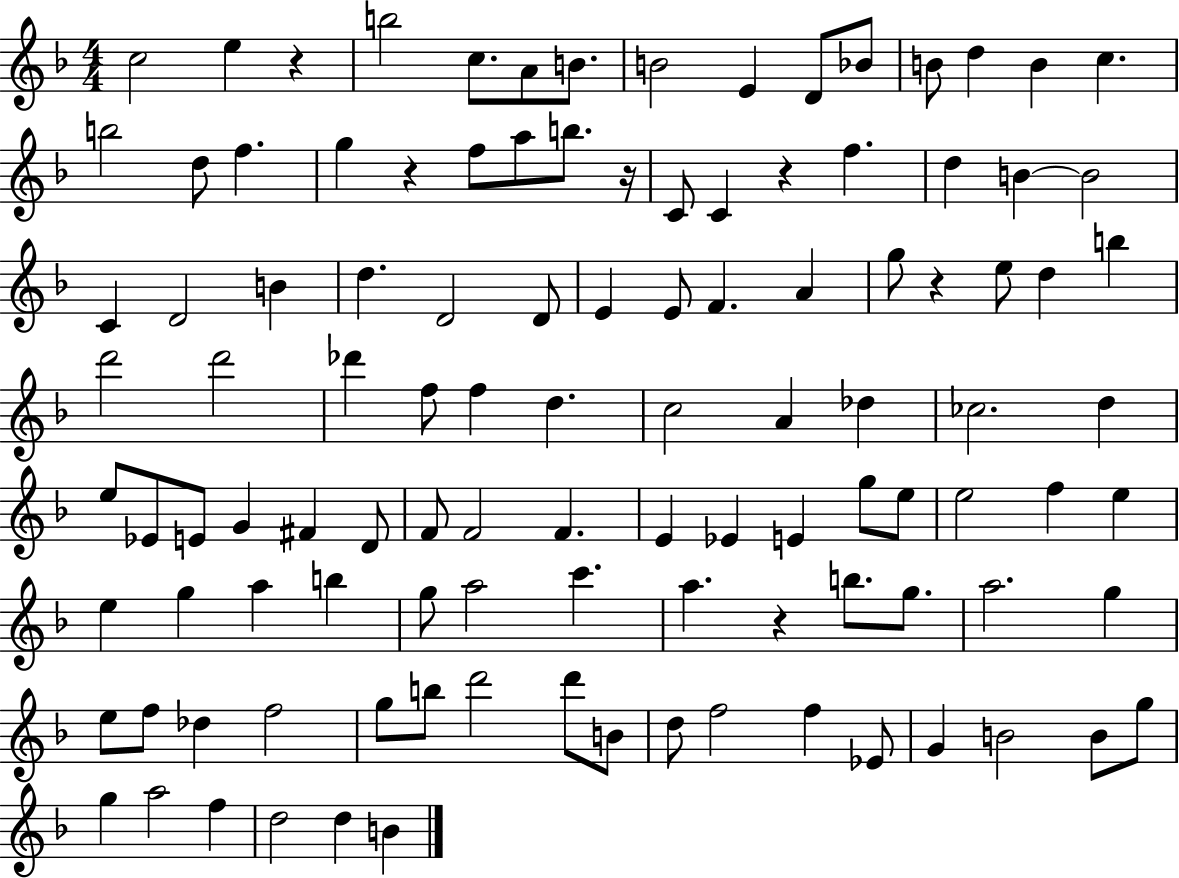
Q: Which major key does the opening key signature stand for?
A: F major